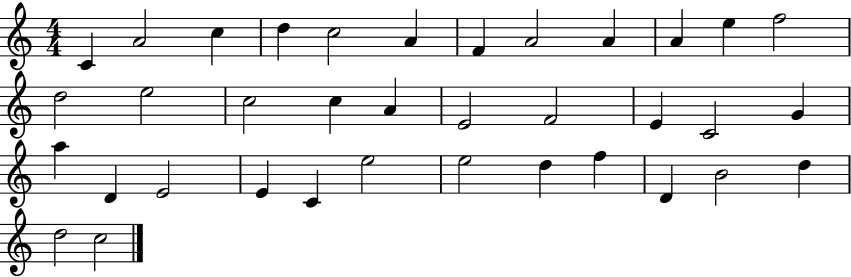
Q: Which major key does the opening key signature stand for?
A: C major